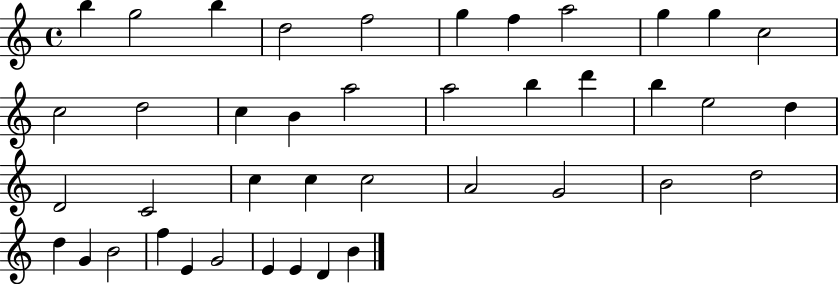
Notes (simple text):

B5/q G5/h B5/q D5/h F5/h G5/q F5/q A5/h G5/q G5/q C5/h C5/h D5/h C5/q B4/q A5/h A5/h B5/q D6/q B5/q E5/h D5/q D4/h C4/h C5/q C5/q C5/h A4/h G4/h B4/h D5/h D5/q G4/q B4/h F5/q E4/q G4/h E4/q E4/q D4/q B4/q